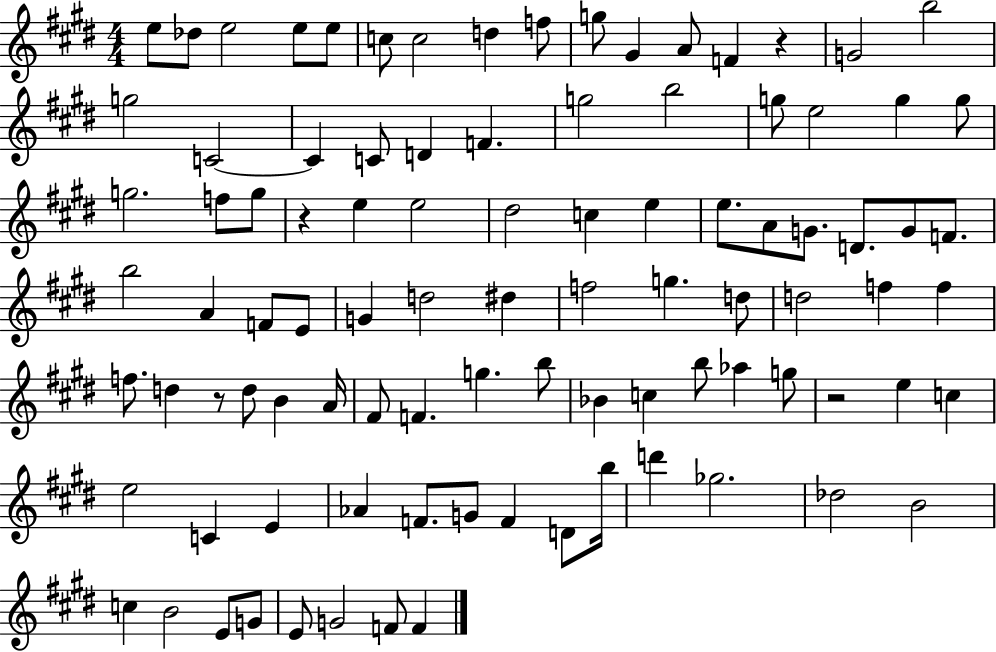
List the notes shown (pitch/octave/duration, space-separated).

E5/e Db5/e E5/h E5/e E5/e C5/e C5/h D5/q F5/e G5/e G#4/q A4/e F4/q R/q G4/h B5/h G5/h C4/h C4/q C4/e D4/q F4/q. G5/h B5/h G5/e E5/h G5/q G5/e G5/h. F5/e G5/e R/q E5/q E5/h D#5/h C5/q E5/q E5/e. A4/e G4/e. D4/e. G4/e F4/e. B5/h A4/q F4/e E4/e G4/q D5/h D#5/q F5/h G5/q. D5/e D5/h F5/q F5/q F5/e. D5/q R/e D5/e B4/q A4/s F#4/e F4/q. G5/q. B5/e Bb4/q C5/q B5/e Ab5/q G5/e R/h E5/q C5/q E5/h C4/q E4/q Ab4/q F4/e. G4/e F4/q D4/e B5/s D6/q Gb5/h. Db5/h B4/h C5/q B4/h E4/e G4/e E4/e G4/h F4/e F4/q